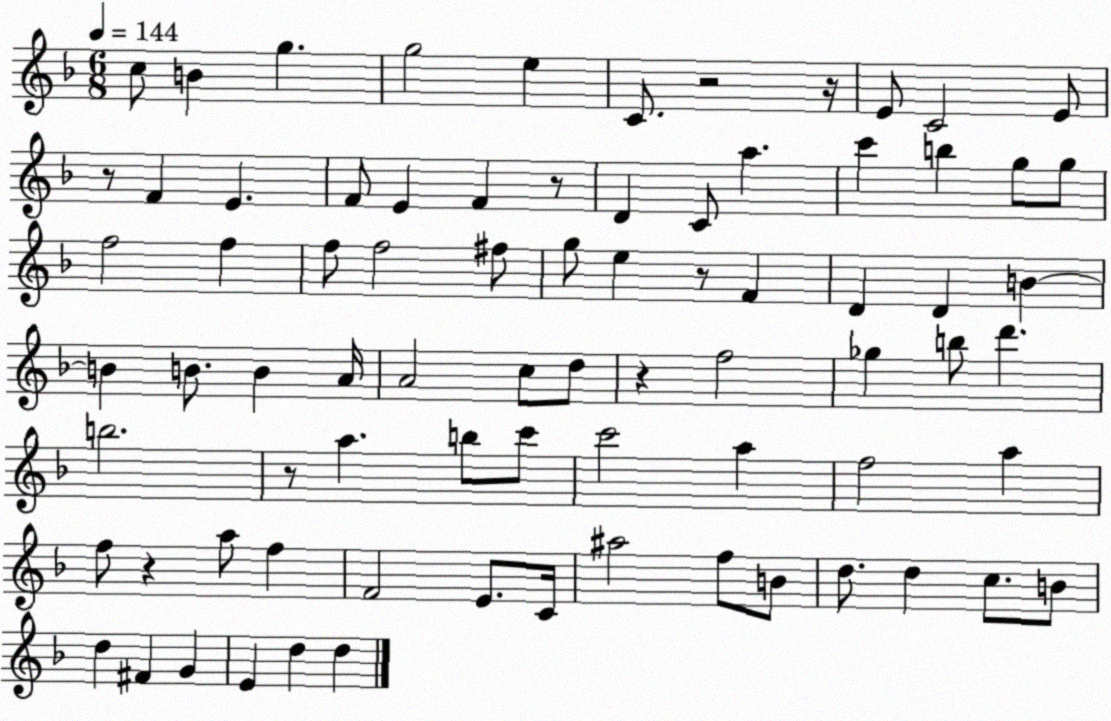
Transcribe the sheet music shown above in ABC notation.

X:1
T:
M:6/8
L:1/8
Q:1/4=144
K:F
c =B2 g3 | g4 e2 | C3/2 z4 z/2 | E C4 E |
z F2 E3 | F E2 F2 z | D2 C a3 | c'2 =b2 g g |
f4 f2 | f f4 ^f | g e2 z F2 | D2 D2 =B2- |
=B2 =B3/2 =B2 A/2 | A4 c d | z2 f4 | _g2 =b d'3 |
=b6 | z a3 =b c' | c'4 a2 | f4 a2 |
f z2 a f2 | F4 E3/2 C/2 | ^a4 f =B | d3/2 d2 c3/2 =B |
d2 ^F2 G2 | E2 d2 d2 |]